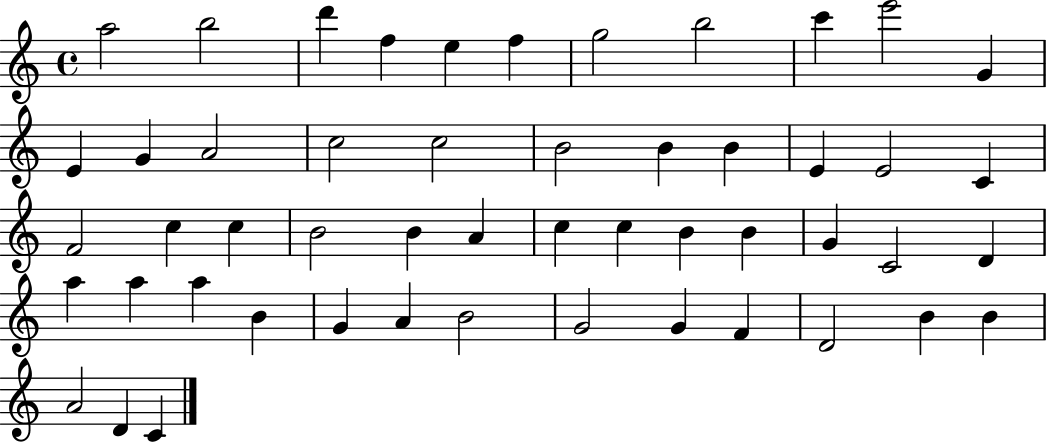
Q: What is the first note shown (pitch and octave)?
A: A5